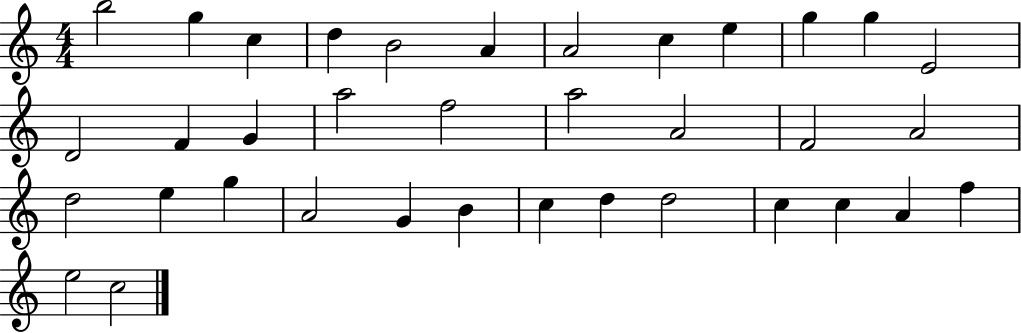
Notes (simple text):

B5/h G5/q C5/q D5/q B4/h A4/q A4/h C5/q E5/q G5/q G5/q E4/h D4/h F4/q G4/q A5/h F5/h A5/h A4/h F4/h A4/h D5/h E5/q G5/q A4/h G4/q B4/q C5/q D5/q D5/h C5/q C5/q A4/q F5/q E5/h C5/h